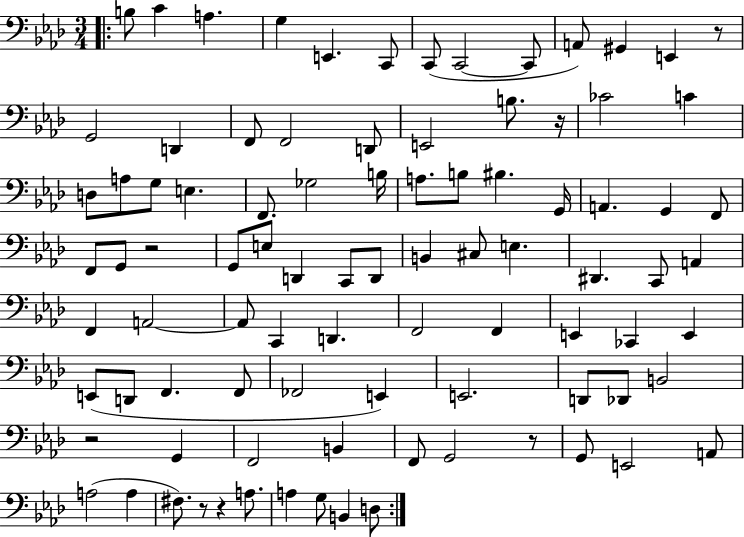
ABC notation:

X:1
T:
M:3/4
L:1/8
K:Ab clef=bass
|: =B, C2 =A,3 | G,2 =E,,3 C,, | (C,, C,,4- C,, | =A,,) ^G,,2 =E,,2 z |
G,,4 =D,,2 | F,, F,,4 =D,, | =E,,4 =B,3/2 z/2 | _C4 =C2 |
=D, =A, G, =E,3 | F,,3/2 _G,4 =B,/2 | =A,3/2 =B, ^B,3 G,,/2 | =A,,3 G,,2 F,, |
F,, G,, z4 | G,, =E, =D,,2 C,, =D,, | =B,,2 ^C, =E,3 | ^D,,3 C,, =A,,2 |
F,,2 =A,,4- | =A,, C,,2 =D,,3 | F,,4 F,,2 | =E,,2 _C,,2 =E,,2 |
(=E,, =D,, F,,3 F,, | _F,,4 =E,,2) | =E,,6 | =D,, _D,, =B,,4 |
z4 G,,2 | F,,4 =B,,2 | F,, G,,4 z | G,, =E,,4 =A,, |
(=A,4 =A,2 | ^F,3/2) z z2 =A,3/2 | =A,2 G, =B,,2 =D, :|